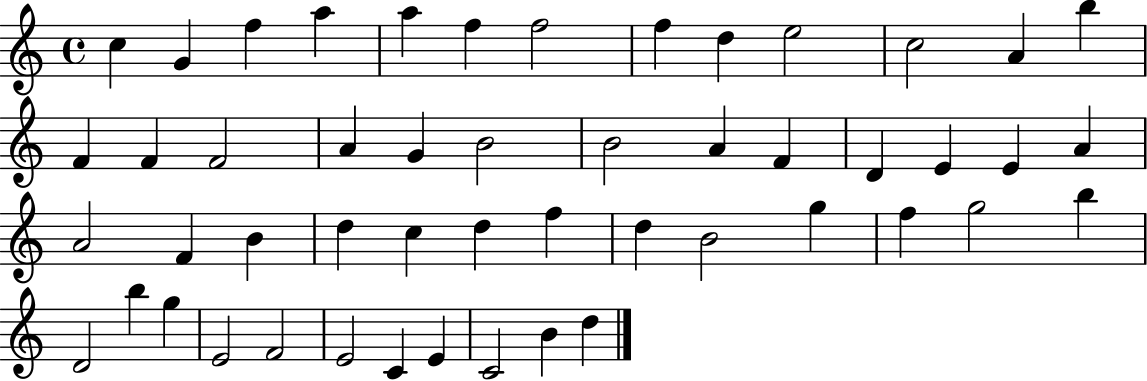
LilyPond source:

{
  \clef treble
  \time 4/4
  \defaultTimeSignature
  \key c \major
  c''4 g'4 f''4 a''4 | a''4 f''4 f''2 | f''4 d''4 e''2 | c''2 a'4 b''4 | \break f'4 f'4 f'2 | a'4 g'4 b'2 | b'2 a'4 f'4 | d'4 e'4 e'4 a'4 | \break a'2 f'4 b'4 | d''4 c''4 d''4 f''4 | d''4 b'2 g''4 | f''4 g''2 b''4 | \break d'2 b''4 g''4 | e'2 f'2 | e'2 c'4 e'4 | c'2 b'4 d''4 | \break \bar "|."
}